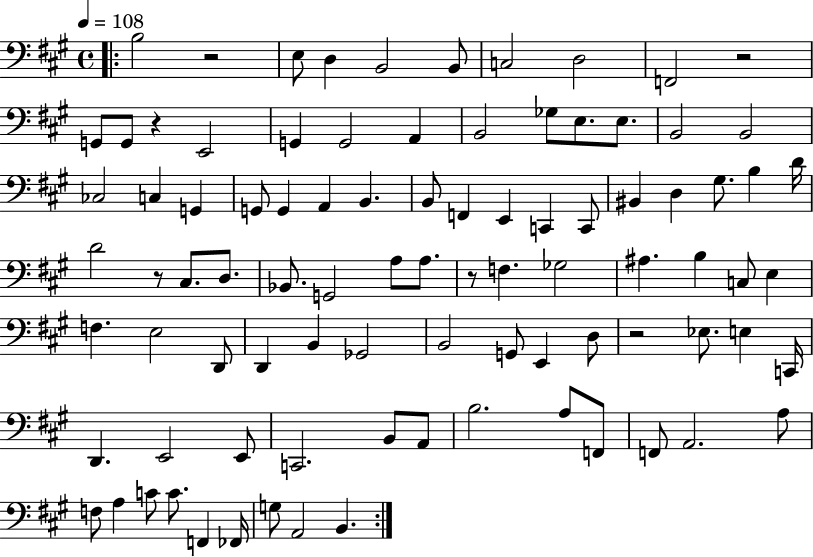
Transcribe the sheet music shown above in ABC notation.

X:1
T:
M:C
L:1/8
Q:1/4=108
K:A clef=bass
|: B,4 z4 | E, D,2 B,,4 B,, | =C,4 D,4 | =F,,4 z4 |
=G,, =G,, z2 E,,4 | =G,,2 =G,,4 A,,2 | B,,4 _G, E,3/2 E,3/2 | B,,4 B,,4 |
_C,4 =C,2 =G,,2 | =G,, =G,,2 A,,2 B,,3 | B,, =F,,2 E,,2 =C,,2 =C,, | ^B,,2 D,2 G,3/2 =B,2 D/2 |
D4 z C,3/2 D,3/2 | _B,,3/2 =G,,4 A, A,3/2 | z =F,3 _G,4 | ^A,3 B,2 =C, E,2 |
=F,3 E,4 D,, | D,,2 B,,2 _G,,4 | B,,4 =G,, E,,2 D, | z4 _E,3/2 =E,2 =C,,/2 |
D,,3 E,,4 E,, | =C,,6 B,, A,, | B,6 A, =F,, | =F,, A,,6 A, |
=F, A,2 =C =C3/2 =F,,2 _F,,/2 | =G, A,,4 B,,3 :|